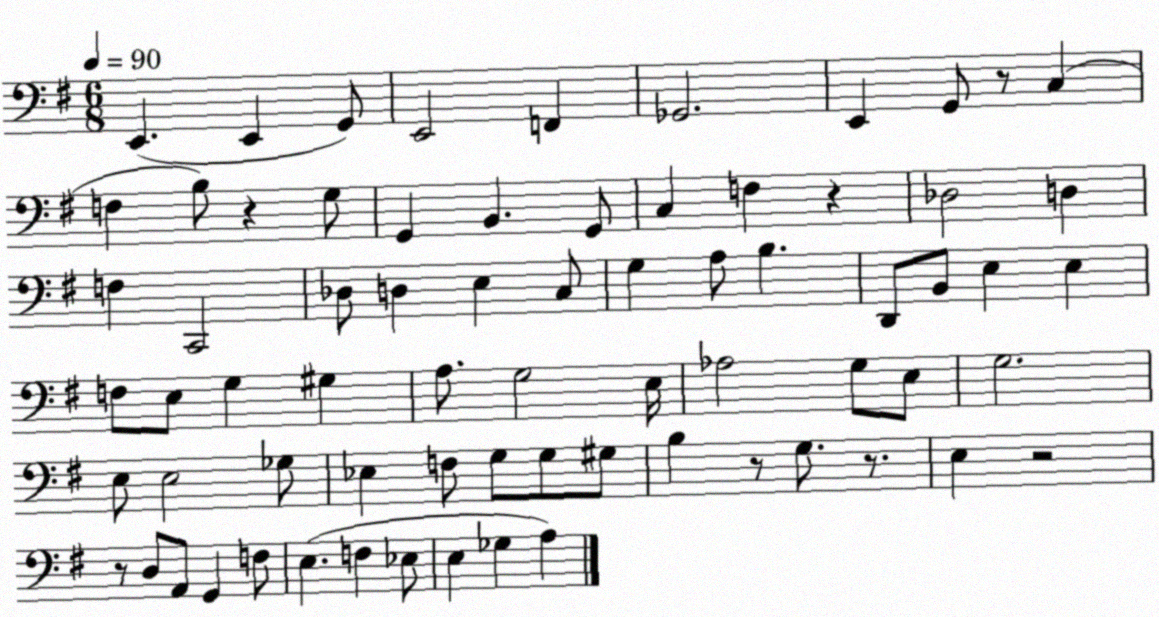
X:1
T:
M:6/8
L:1/8
Q:1/4=90
K:G clef=bass
(E,,3 E,,2 G,,) | E,,4 =F,,2 | _G,,6 | E,,2 G,, z (C,2 |
=F,2 B,) z2 G, | G,,2 B,,3 G,, | C,2 =F,2 z2 | _D,4 =D,2 |
=F,2 C,,4 | _D, =D,2 E,2 C, | G,2 A, B,3 | D,, B,, E,2 E,2 |
=F, E, G,2 ^G,2 | A,3/2 G,4 E,/2 | _A,4 G, E, | G,6 |
E, E,4 _G, | _E,2 =F, G, G, ^G, | B,2 z G,3/2 z3/2 | E,2 z4 |
z D, A,, G,,2 =F, | (E,3 =F,2 _E, | E,2 _G,2 A,2) |]